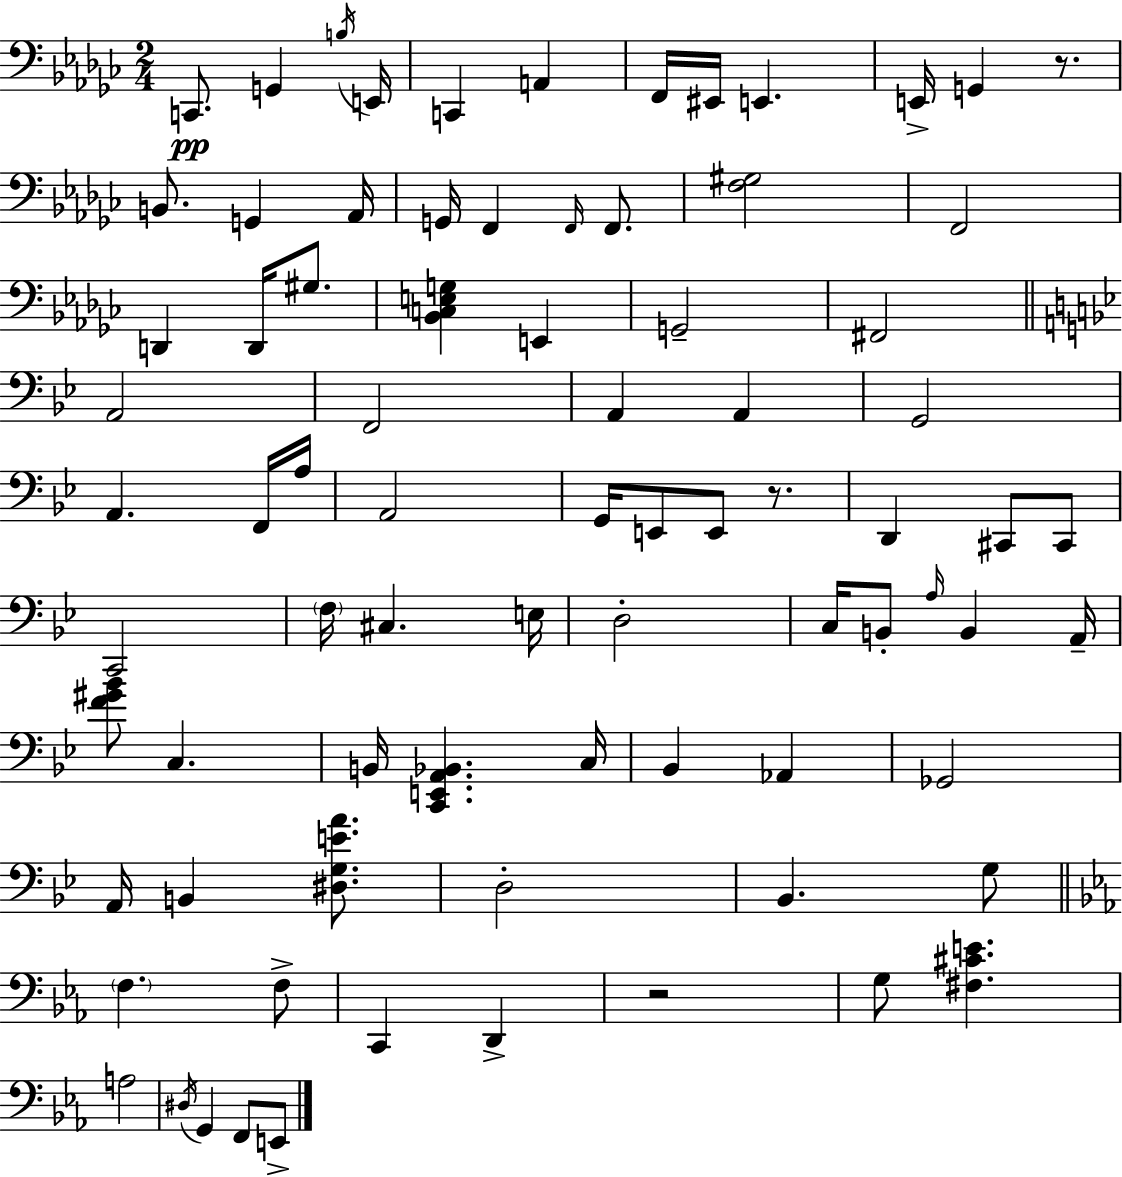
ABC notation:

X:1
T:
M:2/4
L:1/8
K:Ebm clef=bass
!pp!=C,,3/2 =G,,2 {/=B,/2} =E,,/2 | =C,,2 =A,,2 | F,,/2 ^E,,/2 =E,,3 | !accent!=E,,/2 =G,,2 z3/2 |
=B,,3/2 =G,,2 A,,/2 | =G,,/2 F,,2 {F,,/2} F,,3/2 | [F,^G,]4 | F,,4 |
=D,,2 =D,,/2 ^G,3/2 | [B,,=C,=E,=G,]2 =E,,2 | !tenuto!=G,,4 | ^F,,4 ||
K:Bb clef=bass
A,,4 | F,,4 | A,,2 A,,2 | G,,4 |
A,,3 F,,/2 A,/2 | A,,4 | G,,/2 =E,, =E,, z3/2 | D,,2 ^C,, ^C,, |
C,,4 | F,/2 ^C,3 =E,/2 | .D,4 | C,/2 .=B,, {A,/2} =B,,2 !tenuto!A,,/2 |
[F^GB] C,3 | =B,,/2 [C,,=E,,A,,_B,,]3 C,/2 | B,,2 _A,,2 | _G,,4 |
A,,/2 =B,,2 [^D,G,=EA]3/2 | .D,4 | B,,3 G, ||
K:Eb clef=bass
F,3 !accent!F, | C,,2 !accent!D,,2 | z4 | G, [^F,^C=E]3 |
=A,4 | {/^D,/2} G,,2 F,, !accent!=E,, |]